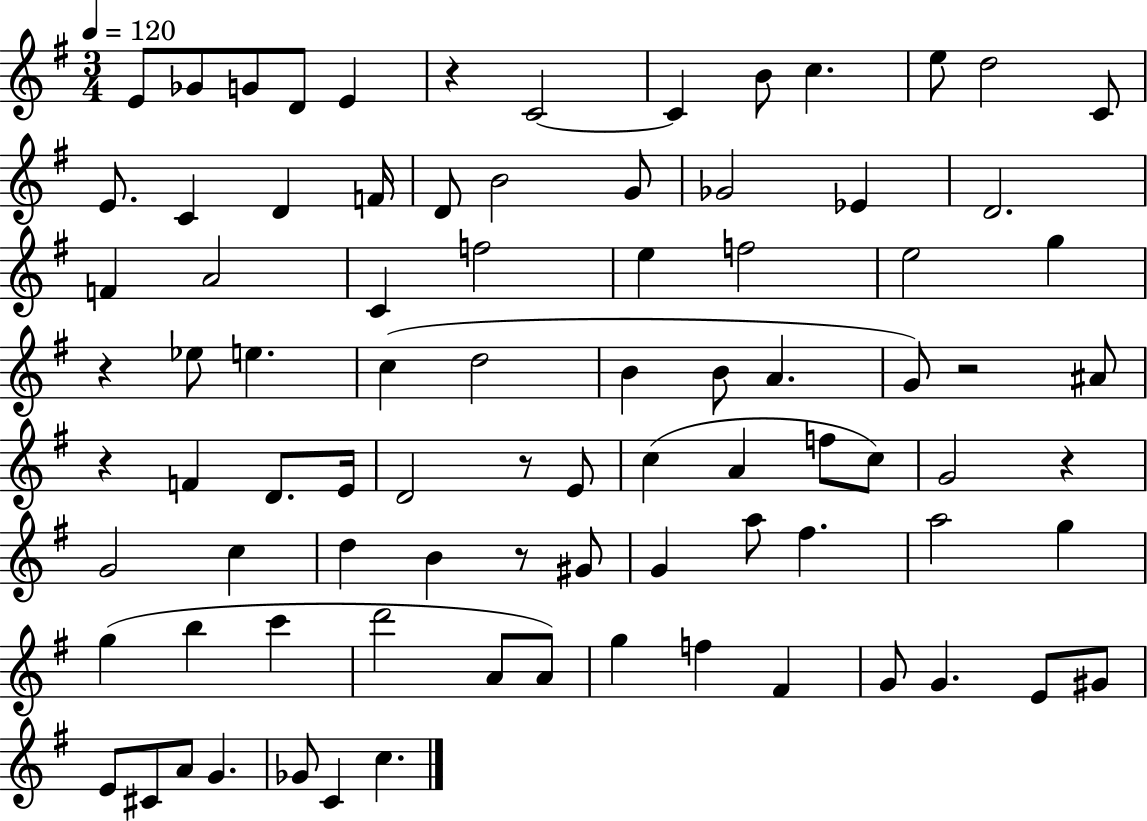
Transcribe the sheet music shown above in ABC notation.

X:1
T:
M:3/4
L:1/8
Q:1/4=120
K:G
E _G =G D E2 | z2 C4- | C2 B c3 | e d4 C |
E3/2 C2 D2 =F/2 | D B4 G | _G4 _E2 | D6 |
=F2 A4 | C2 =f4 | e2 =f4 | e4 g2 |
z2 _e =e3 | (c2 d4 | B2 B A3 | G) z4 ^A |
z2 =F2 D3/2 E/2 | D4 z E | (c2 A2 =f c) | G4 z2 |
G4 c2 | d2 B2 z ^G | G2 a f3 | a4 g2 |
(g2 b2 c'2 | d'4 A A) | g2 =f2 ^F2 | G G3 E ^G |
E ^C A G3 | _G C2 c3 |]